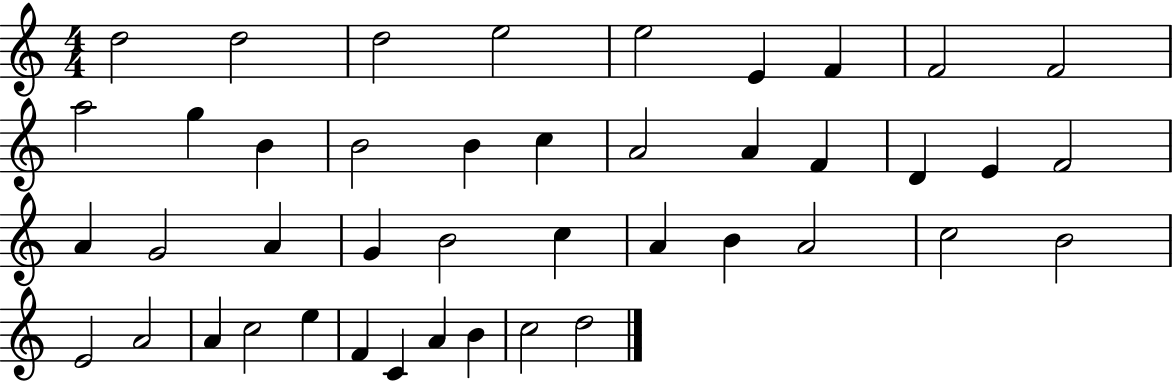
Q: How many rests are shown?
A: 0